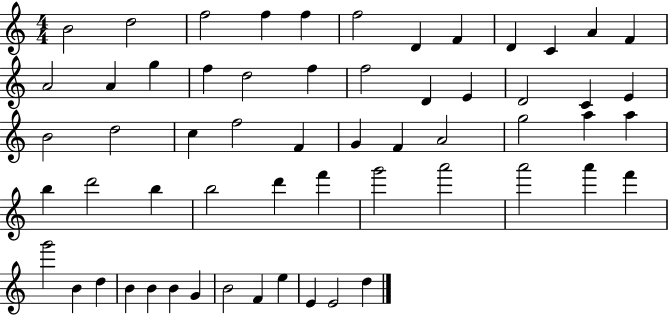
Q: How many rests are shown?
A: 0